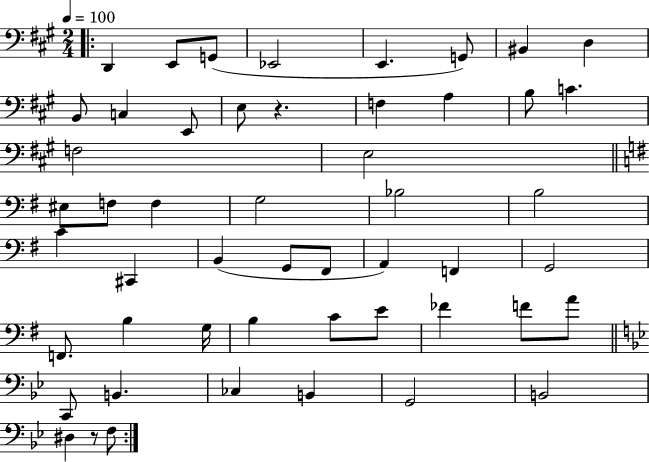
{
  \clef bass
  \numericTimeSignature
  \time 2/4
  \key a \major
  \tempo 4 = 100
  \repeat volta 2 { \bar ".|:" d,4 e,8 g,8( | ees,2 | e,4. g,8) | bis,4 d4 | \break b,8 c4 e,8 | e8 r4. | f4 a4 | b8 c'4. | \break f2 | e2 | \bar "||" \break \key g \major eis8 f8 f4 | g2 | bes2 | b2 | \break c'4 cis,4 | b,4( g,8 fis,8 | a,4) f,4 | g,2 | \break f,8. b4 g16 | b4 c'8 e'8 | fes'4 f'8 a'8 | \bar "||" \break \key g \minor c,8 b,4. | ces4 b,4 | g,2 | b,2 | \break dis4 r8 f8 | }
}